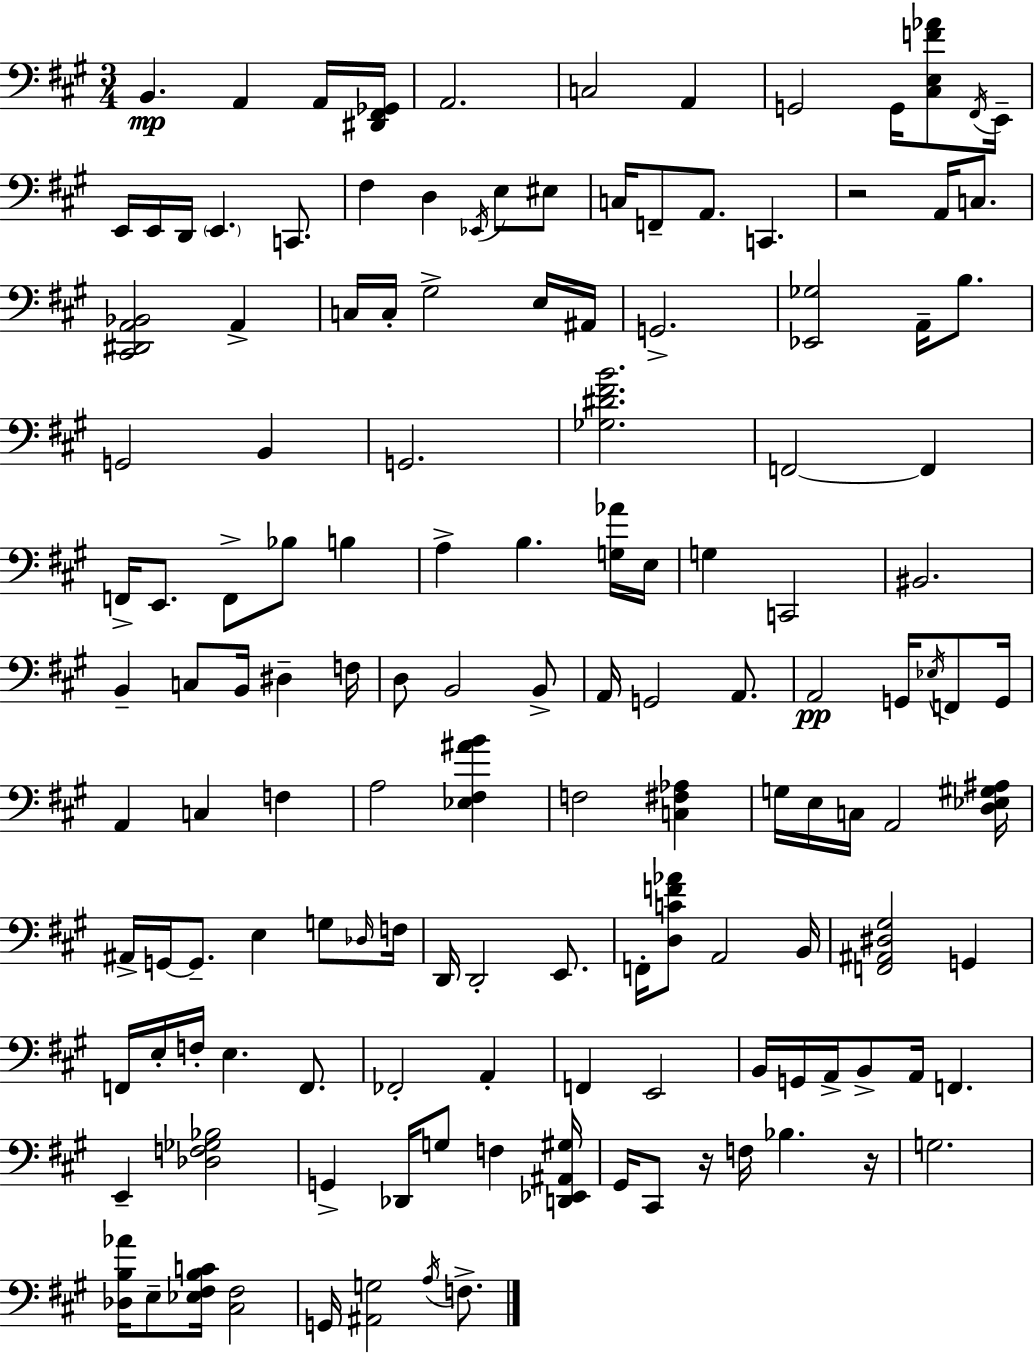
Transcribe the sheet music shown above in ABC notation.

X:1
T:
M:3/4
L:1/8
K:A clef=bass
!mp!B,,3 A,,2 A,,/2 [^D,,F,,_G,,]/2 | A,,6 | =C,4 A,,2 | =G,,4 =G,,/2 [C,E,=F_A] {/^F,,/2} !tenuto!E,,/2 |
E,,/2 E,,/2 D,,/2 E,,3 =C,,3/2 | F,2 D,2 {/_E,,/2} =E, ^E, | =C,/2 !tenuto!=F,, A,,3/2 =C,,3 | z4 A,,/2 =C,3/2 |
[C,,^D,,A,,_B,,]4 !accent!A,,2 | =C,/2 .=C,/2 !accent!G,4 E,/2 ^A,,/2 | !accent!=G,,6 | [_E,,_G,]4 !tenuto!A,,/2 B,3/2 |
=G,,4 B,,2 | =G,,6 | [_G,^DFB]6 | =F,,4- =F,,2 |
!accent!=F,,/2 E,,3/2 !accent!=F,, _B, =B,2 | !accent!A,2 B,3 [=G,_A]/2 E,/2 | =G,2 =C,,4 | ^B,,6 |
!tenuto!B,,2 =C, B,,/2 !tenuto!^D,2 =F,/2 | D, B,,4 !accent!B,, | A,,/2 =G,,4 A,,3/2 | !pp!A,,4 =G,,/2 {/_E,/2} =F,, =G,,/2 |
A,,2 =C,2 =F,2 | A,4 [_E,F,^AB]2 | =F,4 [=C,^F,_A,]2 | =G,/2 E,/2 =C,/2 A,,4 [D,_E,^G,^A,]/2 |
!accent!^A,,/2 =G,,/2- !tenuto!=G,,3/2 E,2 =G, {_D,/2} =F,/2 | D,,/2 .D,,4 E,,3/2 | .=F,,/2 [D,=C=F_A] =A,,4 B,,/2 | [=F,,^A,,^D,G,]4 =G,,2 |
=F,,/2 .E,/2 .=F,/2 E,3 =F,,3/2 | ._F,,4 .A,,2 | =F,,2 E,,4 | B,,/2 =G,,/2 !accent!A,,/2 !accent!B,, A,,/2 =F,,3 |
!tenuto!E,,2 [_D,=F,_G,_B,]4 | !accent!=G,,2 _D,,/2 =G, =F,2 [=D,,_E,,^A,,^G,]/2 | G,,/2 C,, z/2 =F,/2 _B,3 z/2 | =G,6 |
[_D,B,_A]/2 !tenuto!E, [_E,F,B,=C]/2 [^C,F,]4 | =G,,/2 [^A,,=G,]4 {/=A,/2} !accent!=F,3/2 |]